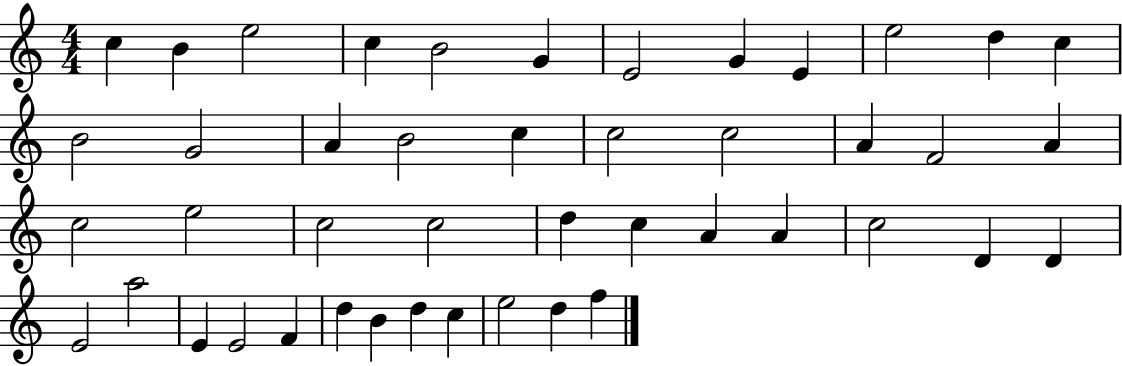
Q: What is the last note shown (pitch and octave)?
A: F5